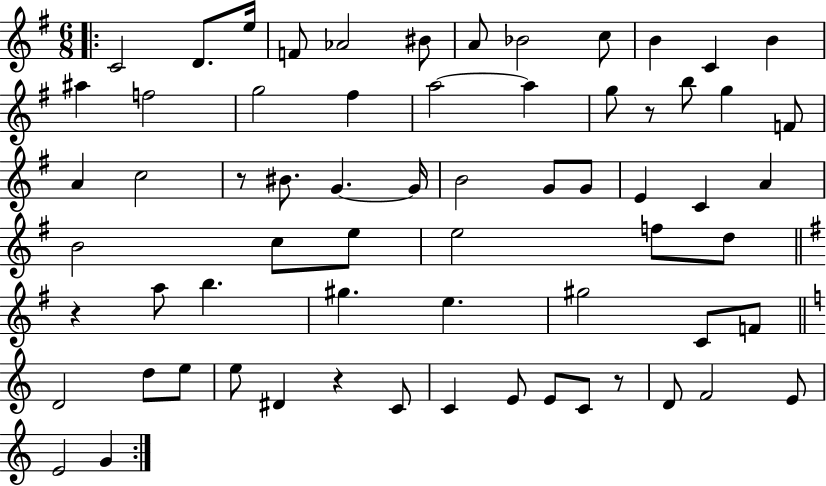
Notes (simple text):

C4/h D4/e. E5/s F4/e Ab4/h B#4/e A4/e Bb4/h C5/e B4/q C4/q B4/q A#5/q F5/h G5/h F#5/q A5/h A5/q G5/e R/e B5/e G5/q F4/e A4/q C5/h R/e B#4/e. G4/q. G4/s B4/h G4/e G4/e E4/q C4/q A4/q B4/h C5/e E5/e E5/h F5/e D5/e R/q A5/e B5/q. G#5/q. E5/q. G#5/h C4/e F4/e D4/h D5/e E5/e E5/e D#4/q R/q C4/e C4/q E4/e E4/e C4/e R/e D4/e F4/h E4/e E4/h G4/q